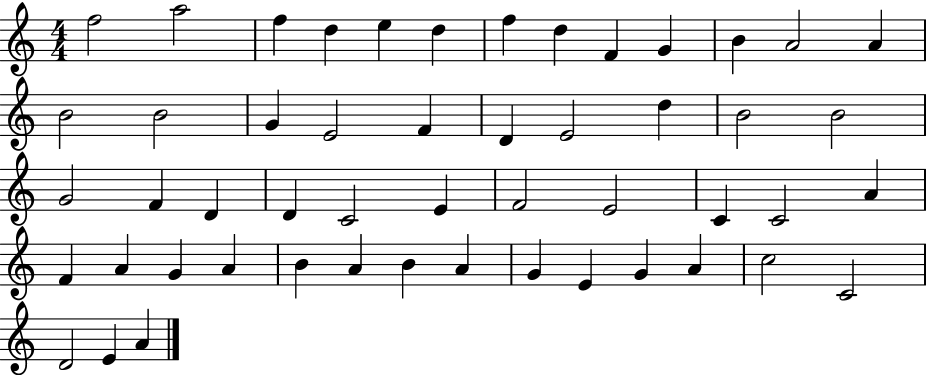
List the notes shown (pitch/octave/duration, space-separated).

F5/h A5/h F5/q D5/q E5/q D5/q F5/q D5/q F4/q G4/q B4/q A4/h A4/q B4/h B4/h G4/q E4/h F4/q D4/q E4/h D5/q B4/h B4/h G4/h F4/q D4/q D4/q C4/h E4/q F4/h E4/h C4/q C4/h A4/q F4/q A4/q G4/q A4/q B4/q A4/q B4/q A4/q G4/q E4/q G4/q A4/q C5/h C4/h D4/h E4/q A4/q